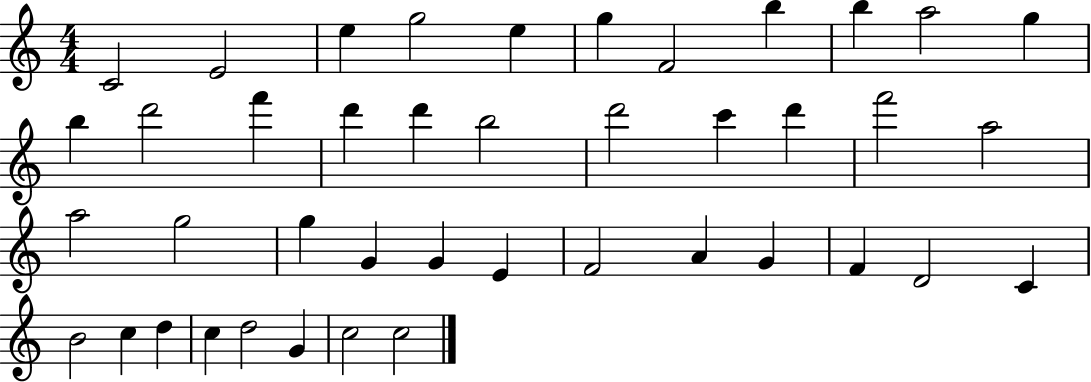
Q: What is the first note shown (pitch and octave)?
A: C4